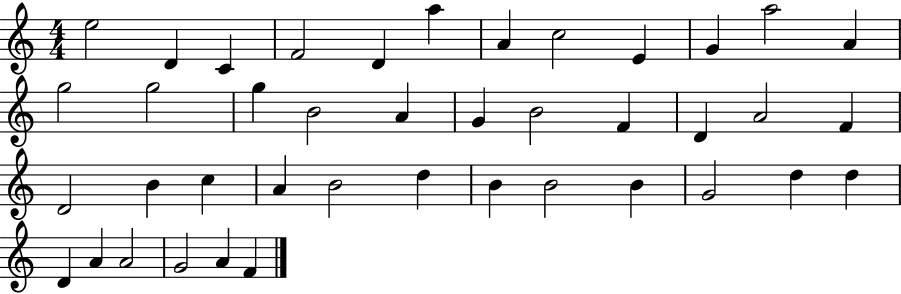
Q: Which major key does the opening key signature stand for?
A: C major